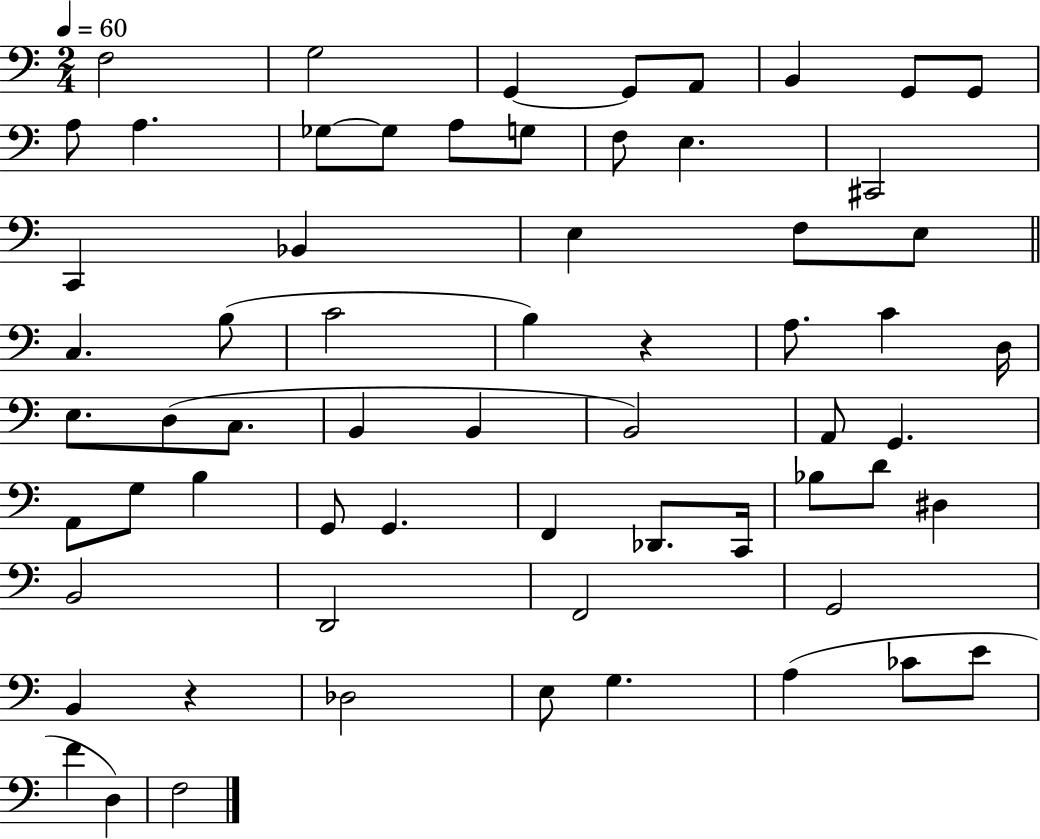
F3/h G3/h G2/q G2/e A2/e B2/q G2/e G2/e A3/e A3/q. Gb3/e Gb3/e A3/e G3/e F3/e E3/q. C#2/h C2/q Bb2/q E3/q F3/e E3/e C3/q. B3/e C4/h B3/q R/q A3/e. C4/q D3/s E3/e. D3/e C3/e. B2/q B2/q B2/h A2/e G2/q. A2/e G3/e B3/q G2/e G2/q. F2/q Db2/e. C2/s Bb3/e D4/e D#3/q B2/h D2/h F2/h G2/h B2/q R/q Db3/h E3/e G3/q. A3/q Cb4/e E4/e F4/q D3/q F3/h